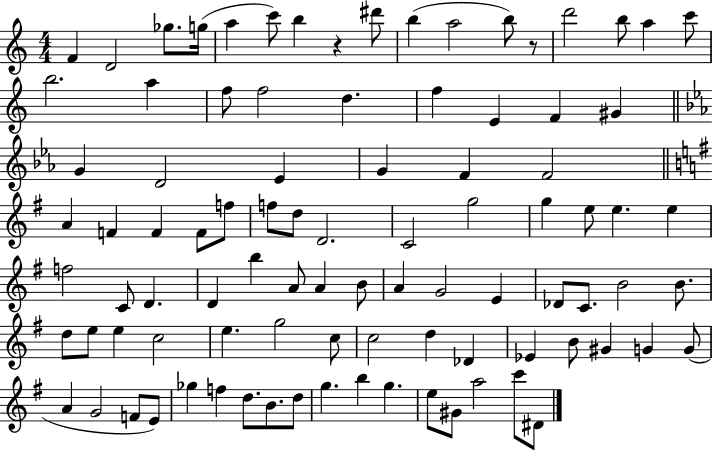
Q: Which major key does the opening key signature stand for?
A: C major